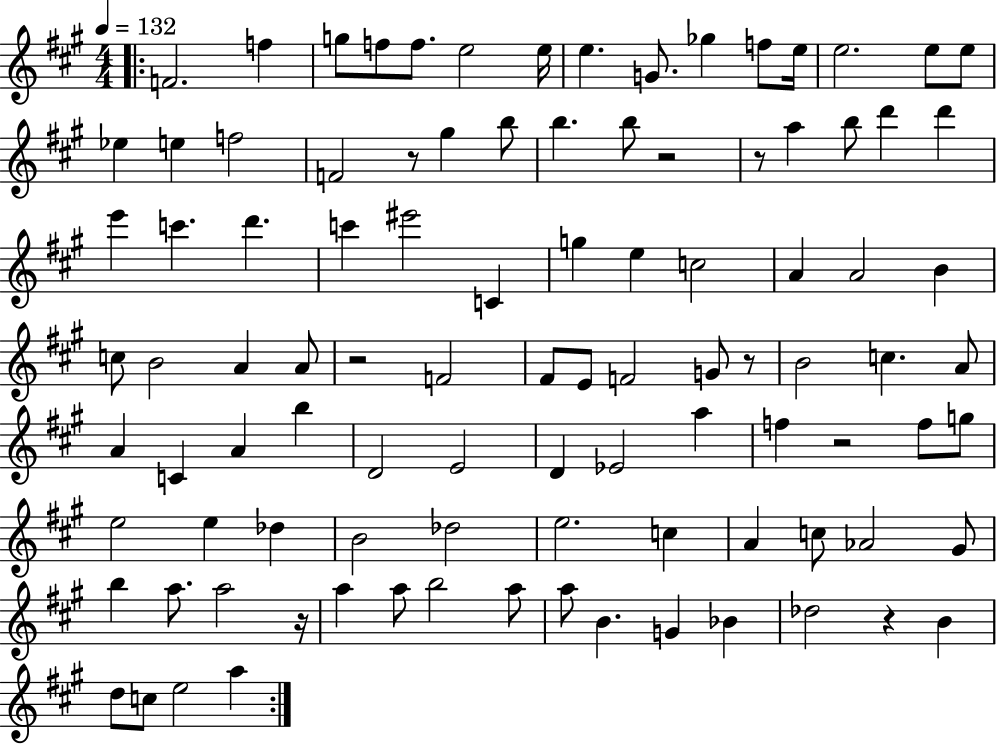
X:1
T:
M:4/4
L:1/8
Q:1/4=132
K:A
|: =F6 =f2 | =g =f =f3/2 e4 e/2 | e3 =G3/2 _g2 =f e/2 | e6 e e |
_e2 =e2 =f4 | =F4 z g2 b | b3 b z4 | z a2 b d'2 d'2 |
e'2 =c'3 d'3 | =c'2 ^e'4 =C2 | =g2 e2 =c4 | A2 A4 B2 |
=c B4 A2 A | z4 =F4 | F E =F4 =G z | B4 =c3 A |
A2 =C2 A2 b2 | D4 E4 | D2 _E4 a2 | =f2 z4 =f =g |
e4 e2 _d2 | B4 _d4 | e6 =c2 | A2 =c _A4 G |
b2 a3/2 a4 z/2 | a2 a b4 a | a B3 =G2 _B2 | _d4 z2 B2 |
d =c e4 a2 :|